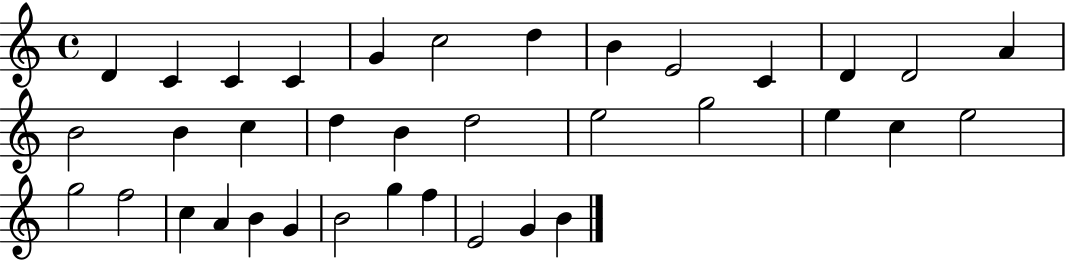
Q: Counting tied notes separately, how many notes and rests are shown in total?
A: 36